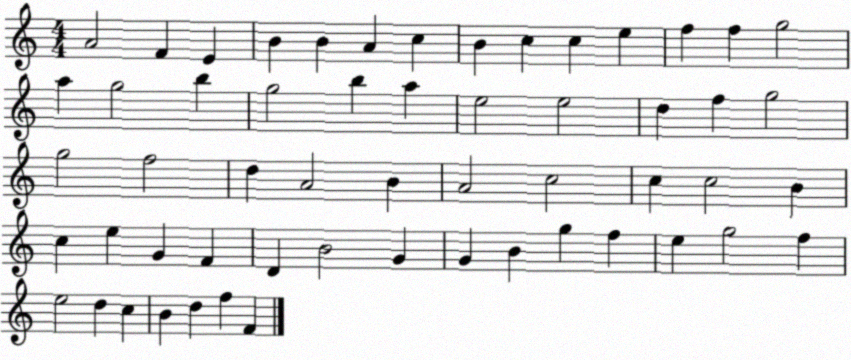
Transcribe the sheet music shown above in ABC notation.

X:1
T:
M:4/4
L:1/8
K:C
A4 F2 E2 | B2 B2 A2 c2 | B2 c2 c2 e2 | f2 f2 g4 |
a2 g4 b2 | g4 b2 a2 | e4 e4 | d2 f2 g4 |
g4 f4 | d2 A4 B2 | A4 c4 | c2 c4 B2 |
c2 e2 G2 F2 | D2 B4 G2 | G2 B2 g2 f2 | e2 g4 f2 |
e4 d2 c2 | B2 d2 f2 F2 |]